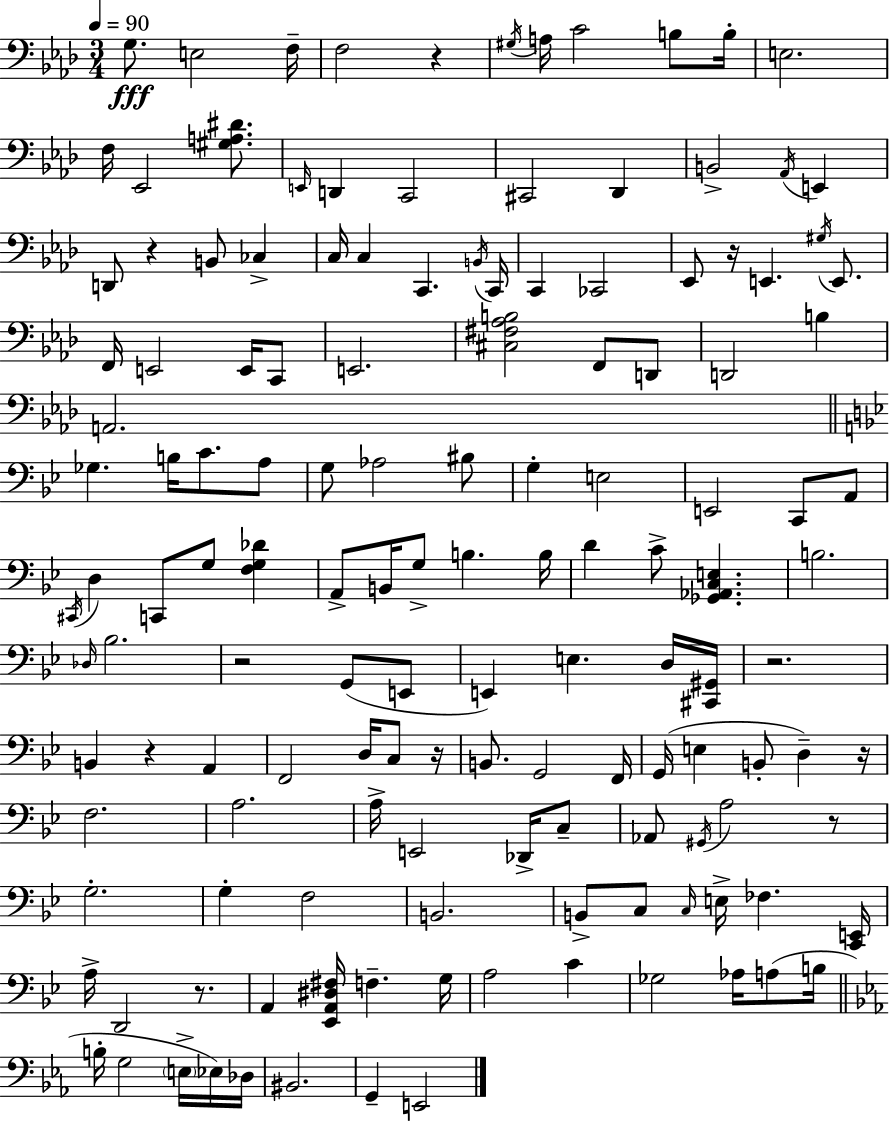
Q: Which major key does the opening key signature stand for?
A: Ab major